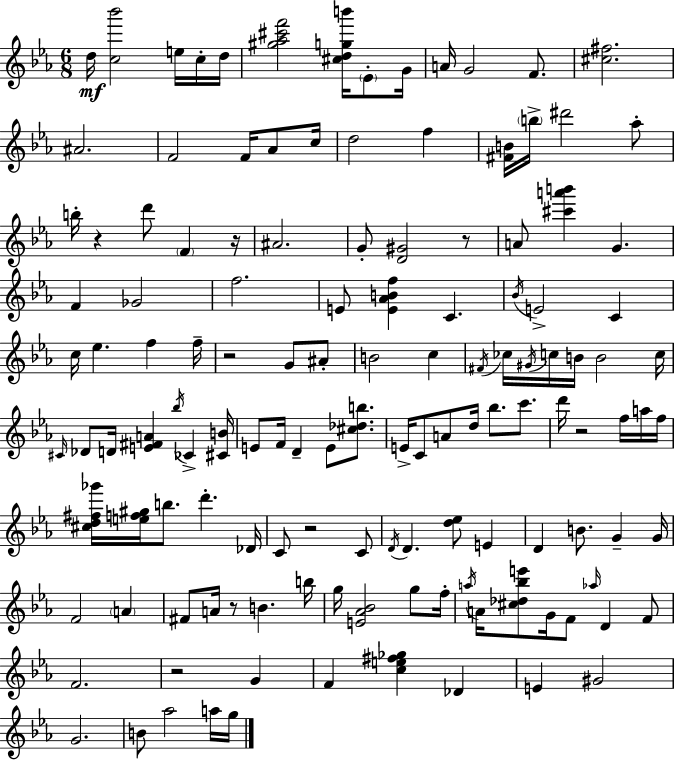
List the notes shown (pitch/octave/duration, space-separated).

D5/s [C5,Bb6]/h E5/s C5/s D5/s [G#5,Ab5,C#6,F6]/h [C#5,D5,G5,B6]/s Eb4/e G4/s A4/s G4/h F4/e. [C#5,F#5]/h. A#4/h. F4/h F4/s Ab4/e C5/s D5/h F5/q [F#4,B4]/s B5/s D#6/h Ab5/e B5/s R/q D6/e F4/q R/s A#4/h. G4/e [D4,G#4]/h R/e A4/e [C#6,A6,B6]/q G4/q. F4/q Gb4/h F5/h. E4/e [E4,Ab4,B4,F5]/q C4/q. {Bb4/s} E4/h C4/q C5/s Eb5/q. F5/q F5/s R/h G4/e A#4/e B4/h C5/q {F#4/s} Cb5/s {G#4/s} C5/s B4/s B4/h C5/s {C#4/s} Db4/e D4/s [E4,F#4,A4]/q {Bb5/s} Cb4/q [C#4,B4]/s E4/e F4/s D4/q E4/e [C#5,Db5,B5]/e. E4/s C4/e A4/e D5/s Bb5/e. C6/e. D6/s R/h F5/s A5/s F5/s [C#5,D5,F#5,Gb6]/s [E5,F5,G#5]/s B5/e. D6/q. Db4/s C4/e R/h C4/e {D4/s} D4/q. [D5,Eb5]/e E4/q D4/q B4/e. G4/q G4/s F4/h A4/q F#4/e A4/s R/e B4/q. B5/s G5/s [E4,Ab4,Bb4]/h G5/e F5/s {A5/s} A4/s [C#5,Db5,Bb5,E6]/e G4/s F4/e {Ab5/s} D4/q F4/e F4/h. R/h G4/q F4/q [C5,E5,F#5,Gb5]/q Db4/q E4/q G#4/h G4/h. B4/e Ab5/h A5/s G5/s